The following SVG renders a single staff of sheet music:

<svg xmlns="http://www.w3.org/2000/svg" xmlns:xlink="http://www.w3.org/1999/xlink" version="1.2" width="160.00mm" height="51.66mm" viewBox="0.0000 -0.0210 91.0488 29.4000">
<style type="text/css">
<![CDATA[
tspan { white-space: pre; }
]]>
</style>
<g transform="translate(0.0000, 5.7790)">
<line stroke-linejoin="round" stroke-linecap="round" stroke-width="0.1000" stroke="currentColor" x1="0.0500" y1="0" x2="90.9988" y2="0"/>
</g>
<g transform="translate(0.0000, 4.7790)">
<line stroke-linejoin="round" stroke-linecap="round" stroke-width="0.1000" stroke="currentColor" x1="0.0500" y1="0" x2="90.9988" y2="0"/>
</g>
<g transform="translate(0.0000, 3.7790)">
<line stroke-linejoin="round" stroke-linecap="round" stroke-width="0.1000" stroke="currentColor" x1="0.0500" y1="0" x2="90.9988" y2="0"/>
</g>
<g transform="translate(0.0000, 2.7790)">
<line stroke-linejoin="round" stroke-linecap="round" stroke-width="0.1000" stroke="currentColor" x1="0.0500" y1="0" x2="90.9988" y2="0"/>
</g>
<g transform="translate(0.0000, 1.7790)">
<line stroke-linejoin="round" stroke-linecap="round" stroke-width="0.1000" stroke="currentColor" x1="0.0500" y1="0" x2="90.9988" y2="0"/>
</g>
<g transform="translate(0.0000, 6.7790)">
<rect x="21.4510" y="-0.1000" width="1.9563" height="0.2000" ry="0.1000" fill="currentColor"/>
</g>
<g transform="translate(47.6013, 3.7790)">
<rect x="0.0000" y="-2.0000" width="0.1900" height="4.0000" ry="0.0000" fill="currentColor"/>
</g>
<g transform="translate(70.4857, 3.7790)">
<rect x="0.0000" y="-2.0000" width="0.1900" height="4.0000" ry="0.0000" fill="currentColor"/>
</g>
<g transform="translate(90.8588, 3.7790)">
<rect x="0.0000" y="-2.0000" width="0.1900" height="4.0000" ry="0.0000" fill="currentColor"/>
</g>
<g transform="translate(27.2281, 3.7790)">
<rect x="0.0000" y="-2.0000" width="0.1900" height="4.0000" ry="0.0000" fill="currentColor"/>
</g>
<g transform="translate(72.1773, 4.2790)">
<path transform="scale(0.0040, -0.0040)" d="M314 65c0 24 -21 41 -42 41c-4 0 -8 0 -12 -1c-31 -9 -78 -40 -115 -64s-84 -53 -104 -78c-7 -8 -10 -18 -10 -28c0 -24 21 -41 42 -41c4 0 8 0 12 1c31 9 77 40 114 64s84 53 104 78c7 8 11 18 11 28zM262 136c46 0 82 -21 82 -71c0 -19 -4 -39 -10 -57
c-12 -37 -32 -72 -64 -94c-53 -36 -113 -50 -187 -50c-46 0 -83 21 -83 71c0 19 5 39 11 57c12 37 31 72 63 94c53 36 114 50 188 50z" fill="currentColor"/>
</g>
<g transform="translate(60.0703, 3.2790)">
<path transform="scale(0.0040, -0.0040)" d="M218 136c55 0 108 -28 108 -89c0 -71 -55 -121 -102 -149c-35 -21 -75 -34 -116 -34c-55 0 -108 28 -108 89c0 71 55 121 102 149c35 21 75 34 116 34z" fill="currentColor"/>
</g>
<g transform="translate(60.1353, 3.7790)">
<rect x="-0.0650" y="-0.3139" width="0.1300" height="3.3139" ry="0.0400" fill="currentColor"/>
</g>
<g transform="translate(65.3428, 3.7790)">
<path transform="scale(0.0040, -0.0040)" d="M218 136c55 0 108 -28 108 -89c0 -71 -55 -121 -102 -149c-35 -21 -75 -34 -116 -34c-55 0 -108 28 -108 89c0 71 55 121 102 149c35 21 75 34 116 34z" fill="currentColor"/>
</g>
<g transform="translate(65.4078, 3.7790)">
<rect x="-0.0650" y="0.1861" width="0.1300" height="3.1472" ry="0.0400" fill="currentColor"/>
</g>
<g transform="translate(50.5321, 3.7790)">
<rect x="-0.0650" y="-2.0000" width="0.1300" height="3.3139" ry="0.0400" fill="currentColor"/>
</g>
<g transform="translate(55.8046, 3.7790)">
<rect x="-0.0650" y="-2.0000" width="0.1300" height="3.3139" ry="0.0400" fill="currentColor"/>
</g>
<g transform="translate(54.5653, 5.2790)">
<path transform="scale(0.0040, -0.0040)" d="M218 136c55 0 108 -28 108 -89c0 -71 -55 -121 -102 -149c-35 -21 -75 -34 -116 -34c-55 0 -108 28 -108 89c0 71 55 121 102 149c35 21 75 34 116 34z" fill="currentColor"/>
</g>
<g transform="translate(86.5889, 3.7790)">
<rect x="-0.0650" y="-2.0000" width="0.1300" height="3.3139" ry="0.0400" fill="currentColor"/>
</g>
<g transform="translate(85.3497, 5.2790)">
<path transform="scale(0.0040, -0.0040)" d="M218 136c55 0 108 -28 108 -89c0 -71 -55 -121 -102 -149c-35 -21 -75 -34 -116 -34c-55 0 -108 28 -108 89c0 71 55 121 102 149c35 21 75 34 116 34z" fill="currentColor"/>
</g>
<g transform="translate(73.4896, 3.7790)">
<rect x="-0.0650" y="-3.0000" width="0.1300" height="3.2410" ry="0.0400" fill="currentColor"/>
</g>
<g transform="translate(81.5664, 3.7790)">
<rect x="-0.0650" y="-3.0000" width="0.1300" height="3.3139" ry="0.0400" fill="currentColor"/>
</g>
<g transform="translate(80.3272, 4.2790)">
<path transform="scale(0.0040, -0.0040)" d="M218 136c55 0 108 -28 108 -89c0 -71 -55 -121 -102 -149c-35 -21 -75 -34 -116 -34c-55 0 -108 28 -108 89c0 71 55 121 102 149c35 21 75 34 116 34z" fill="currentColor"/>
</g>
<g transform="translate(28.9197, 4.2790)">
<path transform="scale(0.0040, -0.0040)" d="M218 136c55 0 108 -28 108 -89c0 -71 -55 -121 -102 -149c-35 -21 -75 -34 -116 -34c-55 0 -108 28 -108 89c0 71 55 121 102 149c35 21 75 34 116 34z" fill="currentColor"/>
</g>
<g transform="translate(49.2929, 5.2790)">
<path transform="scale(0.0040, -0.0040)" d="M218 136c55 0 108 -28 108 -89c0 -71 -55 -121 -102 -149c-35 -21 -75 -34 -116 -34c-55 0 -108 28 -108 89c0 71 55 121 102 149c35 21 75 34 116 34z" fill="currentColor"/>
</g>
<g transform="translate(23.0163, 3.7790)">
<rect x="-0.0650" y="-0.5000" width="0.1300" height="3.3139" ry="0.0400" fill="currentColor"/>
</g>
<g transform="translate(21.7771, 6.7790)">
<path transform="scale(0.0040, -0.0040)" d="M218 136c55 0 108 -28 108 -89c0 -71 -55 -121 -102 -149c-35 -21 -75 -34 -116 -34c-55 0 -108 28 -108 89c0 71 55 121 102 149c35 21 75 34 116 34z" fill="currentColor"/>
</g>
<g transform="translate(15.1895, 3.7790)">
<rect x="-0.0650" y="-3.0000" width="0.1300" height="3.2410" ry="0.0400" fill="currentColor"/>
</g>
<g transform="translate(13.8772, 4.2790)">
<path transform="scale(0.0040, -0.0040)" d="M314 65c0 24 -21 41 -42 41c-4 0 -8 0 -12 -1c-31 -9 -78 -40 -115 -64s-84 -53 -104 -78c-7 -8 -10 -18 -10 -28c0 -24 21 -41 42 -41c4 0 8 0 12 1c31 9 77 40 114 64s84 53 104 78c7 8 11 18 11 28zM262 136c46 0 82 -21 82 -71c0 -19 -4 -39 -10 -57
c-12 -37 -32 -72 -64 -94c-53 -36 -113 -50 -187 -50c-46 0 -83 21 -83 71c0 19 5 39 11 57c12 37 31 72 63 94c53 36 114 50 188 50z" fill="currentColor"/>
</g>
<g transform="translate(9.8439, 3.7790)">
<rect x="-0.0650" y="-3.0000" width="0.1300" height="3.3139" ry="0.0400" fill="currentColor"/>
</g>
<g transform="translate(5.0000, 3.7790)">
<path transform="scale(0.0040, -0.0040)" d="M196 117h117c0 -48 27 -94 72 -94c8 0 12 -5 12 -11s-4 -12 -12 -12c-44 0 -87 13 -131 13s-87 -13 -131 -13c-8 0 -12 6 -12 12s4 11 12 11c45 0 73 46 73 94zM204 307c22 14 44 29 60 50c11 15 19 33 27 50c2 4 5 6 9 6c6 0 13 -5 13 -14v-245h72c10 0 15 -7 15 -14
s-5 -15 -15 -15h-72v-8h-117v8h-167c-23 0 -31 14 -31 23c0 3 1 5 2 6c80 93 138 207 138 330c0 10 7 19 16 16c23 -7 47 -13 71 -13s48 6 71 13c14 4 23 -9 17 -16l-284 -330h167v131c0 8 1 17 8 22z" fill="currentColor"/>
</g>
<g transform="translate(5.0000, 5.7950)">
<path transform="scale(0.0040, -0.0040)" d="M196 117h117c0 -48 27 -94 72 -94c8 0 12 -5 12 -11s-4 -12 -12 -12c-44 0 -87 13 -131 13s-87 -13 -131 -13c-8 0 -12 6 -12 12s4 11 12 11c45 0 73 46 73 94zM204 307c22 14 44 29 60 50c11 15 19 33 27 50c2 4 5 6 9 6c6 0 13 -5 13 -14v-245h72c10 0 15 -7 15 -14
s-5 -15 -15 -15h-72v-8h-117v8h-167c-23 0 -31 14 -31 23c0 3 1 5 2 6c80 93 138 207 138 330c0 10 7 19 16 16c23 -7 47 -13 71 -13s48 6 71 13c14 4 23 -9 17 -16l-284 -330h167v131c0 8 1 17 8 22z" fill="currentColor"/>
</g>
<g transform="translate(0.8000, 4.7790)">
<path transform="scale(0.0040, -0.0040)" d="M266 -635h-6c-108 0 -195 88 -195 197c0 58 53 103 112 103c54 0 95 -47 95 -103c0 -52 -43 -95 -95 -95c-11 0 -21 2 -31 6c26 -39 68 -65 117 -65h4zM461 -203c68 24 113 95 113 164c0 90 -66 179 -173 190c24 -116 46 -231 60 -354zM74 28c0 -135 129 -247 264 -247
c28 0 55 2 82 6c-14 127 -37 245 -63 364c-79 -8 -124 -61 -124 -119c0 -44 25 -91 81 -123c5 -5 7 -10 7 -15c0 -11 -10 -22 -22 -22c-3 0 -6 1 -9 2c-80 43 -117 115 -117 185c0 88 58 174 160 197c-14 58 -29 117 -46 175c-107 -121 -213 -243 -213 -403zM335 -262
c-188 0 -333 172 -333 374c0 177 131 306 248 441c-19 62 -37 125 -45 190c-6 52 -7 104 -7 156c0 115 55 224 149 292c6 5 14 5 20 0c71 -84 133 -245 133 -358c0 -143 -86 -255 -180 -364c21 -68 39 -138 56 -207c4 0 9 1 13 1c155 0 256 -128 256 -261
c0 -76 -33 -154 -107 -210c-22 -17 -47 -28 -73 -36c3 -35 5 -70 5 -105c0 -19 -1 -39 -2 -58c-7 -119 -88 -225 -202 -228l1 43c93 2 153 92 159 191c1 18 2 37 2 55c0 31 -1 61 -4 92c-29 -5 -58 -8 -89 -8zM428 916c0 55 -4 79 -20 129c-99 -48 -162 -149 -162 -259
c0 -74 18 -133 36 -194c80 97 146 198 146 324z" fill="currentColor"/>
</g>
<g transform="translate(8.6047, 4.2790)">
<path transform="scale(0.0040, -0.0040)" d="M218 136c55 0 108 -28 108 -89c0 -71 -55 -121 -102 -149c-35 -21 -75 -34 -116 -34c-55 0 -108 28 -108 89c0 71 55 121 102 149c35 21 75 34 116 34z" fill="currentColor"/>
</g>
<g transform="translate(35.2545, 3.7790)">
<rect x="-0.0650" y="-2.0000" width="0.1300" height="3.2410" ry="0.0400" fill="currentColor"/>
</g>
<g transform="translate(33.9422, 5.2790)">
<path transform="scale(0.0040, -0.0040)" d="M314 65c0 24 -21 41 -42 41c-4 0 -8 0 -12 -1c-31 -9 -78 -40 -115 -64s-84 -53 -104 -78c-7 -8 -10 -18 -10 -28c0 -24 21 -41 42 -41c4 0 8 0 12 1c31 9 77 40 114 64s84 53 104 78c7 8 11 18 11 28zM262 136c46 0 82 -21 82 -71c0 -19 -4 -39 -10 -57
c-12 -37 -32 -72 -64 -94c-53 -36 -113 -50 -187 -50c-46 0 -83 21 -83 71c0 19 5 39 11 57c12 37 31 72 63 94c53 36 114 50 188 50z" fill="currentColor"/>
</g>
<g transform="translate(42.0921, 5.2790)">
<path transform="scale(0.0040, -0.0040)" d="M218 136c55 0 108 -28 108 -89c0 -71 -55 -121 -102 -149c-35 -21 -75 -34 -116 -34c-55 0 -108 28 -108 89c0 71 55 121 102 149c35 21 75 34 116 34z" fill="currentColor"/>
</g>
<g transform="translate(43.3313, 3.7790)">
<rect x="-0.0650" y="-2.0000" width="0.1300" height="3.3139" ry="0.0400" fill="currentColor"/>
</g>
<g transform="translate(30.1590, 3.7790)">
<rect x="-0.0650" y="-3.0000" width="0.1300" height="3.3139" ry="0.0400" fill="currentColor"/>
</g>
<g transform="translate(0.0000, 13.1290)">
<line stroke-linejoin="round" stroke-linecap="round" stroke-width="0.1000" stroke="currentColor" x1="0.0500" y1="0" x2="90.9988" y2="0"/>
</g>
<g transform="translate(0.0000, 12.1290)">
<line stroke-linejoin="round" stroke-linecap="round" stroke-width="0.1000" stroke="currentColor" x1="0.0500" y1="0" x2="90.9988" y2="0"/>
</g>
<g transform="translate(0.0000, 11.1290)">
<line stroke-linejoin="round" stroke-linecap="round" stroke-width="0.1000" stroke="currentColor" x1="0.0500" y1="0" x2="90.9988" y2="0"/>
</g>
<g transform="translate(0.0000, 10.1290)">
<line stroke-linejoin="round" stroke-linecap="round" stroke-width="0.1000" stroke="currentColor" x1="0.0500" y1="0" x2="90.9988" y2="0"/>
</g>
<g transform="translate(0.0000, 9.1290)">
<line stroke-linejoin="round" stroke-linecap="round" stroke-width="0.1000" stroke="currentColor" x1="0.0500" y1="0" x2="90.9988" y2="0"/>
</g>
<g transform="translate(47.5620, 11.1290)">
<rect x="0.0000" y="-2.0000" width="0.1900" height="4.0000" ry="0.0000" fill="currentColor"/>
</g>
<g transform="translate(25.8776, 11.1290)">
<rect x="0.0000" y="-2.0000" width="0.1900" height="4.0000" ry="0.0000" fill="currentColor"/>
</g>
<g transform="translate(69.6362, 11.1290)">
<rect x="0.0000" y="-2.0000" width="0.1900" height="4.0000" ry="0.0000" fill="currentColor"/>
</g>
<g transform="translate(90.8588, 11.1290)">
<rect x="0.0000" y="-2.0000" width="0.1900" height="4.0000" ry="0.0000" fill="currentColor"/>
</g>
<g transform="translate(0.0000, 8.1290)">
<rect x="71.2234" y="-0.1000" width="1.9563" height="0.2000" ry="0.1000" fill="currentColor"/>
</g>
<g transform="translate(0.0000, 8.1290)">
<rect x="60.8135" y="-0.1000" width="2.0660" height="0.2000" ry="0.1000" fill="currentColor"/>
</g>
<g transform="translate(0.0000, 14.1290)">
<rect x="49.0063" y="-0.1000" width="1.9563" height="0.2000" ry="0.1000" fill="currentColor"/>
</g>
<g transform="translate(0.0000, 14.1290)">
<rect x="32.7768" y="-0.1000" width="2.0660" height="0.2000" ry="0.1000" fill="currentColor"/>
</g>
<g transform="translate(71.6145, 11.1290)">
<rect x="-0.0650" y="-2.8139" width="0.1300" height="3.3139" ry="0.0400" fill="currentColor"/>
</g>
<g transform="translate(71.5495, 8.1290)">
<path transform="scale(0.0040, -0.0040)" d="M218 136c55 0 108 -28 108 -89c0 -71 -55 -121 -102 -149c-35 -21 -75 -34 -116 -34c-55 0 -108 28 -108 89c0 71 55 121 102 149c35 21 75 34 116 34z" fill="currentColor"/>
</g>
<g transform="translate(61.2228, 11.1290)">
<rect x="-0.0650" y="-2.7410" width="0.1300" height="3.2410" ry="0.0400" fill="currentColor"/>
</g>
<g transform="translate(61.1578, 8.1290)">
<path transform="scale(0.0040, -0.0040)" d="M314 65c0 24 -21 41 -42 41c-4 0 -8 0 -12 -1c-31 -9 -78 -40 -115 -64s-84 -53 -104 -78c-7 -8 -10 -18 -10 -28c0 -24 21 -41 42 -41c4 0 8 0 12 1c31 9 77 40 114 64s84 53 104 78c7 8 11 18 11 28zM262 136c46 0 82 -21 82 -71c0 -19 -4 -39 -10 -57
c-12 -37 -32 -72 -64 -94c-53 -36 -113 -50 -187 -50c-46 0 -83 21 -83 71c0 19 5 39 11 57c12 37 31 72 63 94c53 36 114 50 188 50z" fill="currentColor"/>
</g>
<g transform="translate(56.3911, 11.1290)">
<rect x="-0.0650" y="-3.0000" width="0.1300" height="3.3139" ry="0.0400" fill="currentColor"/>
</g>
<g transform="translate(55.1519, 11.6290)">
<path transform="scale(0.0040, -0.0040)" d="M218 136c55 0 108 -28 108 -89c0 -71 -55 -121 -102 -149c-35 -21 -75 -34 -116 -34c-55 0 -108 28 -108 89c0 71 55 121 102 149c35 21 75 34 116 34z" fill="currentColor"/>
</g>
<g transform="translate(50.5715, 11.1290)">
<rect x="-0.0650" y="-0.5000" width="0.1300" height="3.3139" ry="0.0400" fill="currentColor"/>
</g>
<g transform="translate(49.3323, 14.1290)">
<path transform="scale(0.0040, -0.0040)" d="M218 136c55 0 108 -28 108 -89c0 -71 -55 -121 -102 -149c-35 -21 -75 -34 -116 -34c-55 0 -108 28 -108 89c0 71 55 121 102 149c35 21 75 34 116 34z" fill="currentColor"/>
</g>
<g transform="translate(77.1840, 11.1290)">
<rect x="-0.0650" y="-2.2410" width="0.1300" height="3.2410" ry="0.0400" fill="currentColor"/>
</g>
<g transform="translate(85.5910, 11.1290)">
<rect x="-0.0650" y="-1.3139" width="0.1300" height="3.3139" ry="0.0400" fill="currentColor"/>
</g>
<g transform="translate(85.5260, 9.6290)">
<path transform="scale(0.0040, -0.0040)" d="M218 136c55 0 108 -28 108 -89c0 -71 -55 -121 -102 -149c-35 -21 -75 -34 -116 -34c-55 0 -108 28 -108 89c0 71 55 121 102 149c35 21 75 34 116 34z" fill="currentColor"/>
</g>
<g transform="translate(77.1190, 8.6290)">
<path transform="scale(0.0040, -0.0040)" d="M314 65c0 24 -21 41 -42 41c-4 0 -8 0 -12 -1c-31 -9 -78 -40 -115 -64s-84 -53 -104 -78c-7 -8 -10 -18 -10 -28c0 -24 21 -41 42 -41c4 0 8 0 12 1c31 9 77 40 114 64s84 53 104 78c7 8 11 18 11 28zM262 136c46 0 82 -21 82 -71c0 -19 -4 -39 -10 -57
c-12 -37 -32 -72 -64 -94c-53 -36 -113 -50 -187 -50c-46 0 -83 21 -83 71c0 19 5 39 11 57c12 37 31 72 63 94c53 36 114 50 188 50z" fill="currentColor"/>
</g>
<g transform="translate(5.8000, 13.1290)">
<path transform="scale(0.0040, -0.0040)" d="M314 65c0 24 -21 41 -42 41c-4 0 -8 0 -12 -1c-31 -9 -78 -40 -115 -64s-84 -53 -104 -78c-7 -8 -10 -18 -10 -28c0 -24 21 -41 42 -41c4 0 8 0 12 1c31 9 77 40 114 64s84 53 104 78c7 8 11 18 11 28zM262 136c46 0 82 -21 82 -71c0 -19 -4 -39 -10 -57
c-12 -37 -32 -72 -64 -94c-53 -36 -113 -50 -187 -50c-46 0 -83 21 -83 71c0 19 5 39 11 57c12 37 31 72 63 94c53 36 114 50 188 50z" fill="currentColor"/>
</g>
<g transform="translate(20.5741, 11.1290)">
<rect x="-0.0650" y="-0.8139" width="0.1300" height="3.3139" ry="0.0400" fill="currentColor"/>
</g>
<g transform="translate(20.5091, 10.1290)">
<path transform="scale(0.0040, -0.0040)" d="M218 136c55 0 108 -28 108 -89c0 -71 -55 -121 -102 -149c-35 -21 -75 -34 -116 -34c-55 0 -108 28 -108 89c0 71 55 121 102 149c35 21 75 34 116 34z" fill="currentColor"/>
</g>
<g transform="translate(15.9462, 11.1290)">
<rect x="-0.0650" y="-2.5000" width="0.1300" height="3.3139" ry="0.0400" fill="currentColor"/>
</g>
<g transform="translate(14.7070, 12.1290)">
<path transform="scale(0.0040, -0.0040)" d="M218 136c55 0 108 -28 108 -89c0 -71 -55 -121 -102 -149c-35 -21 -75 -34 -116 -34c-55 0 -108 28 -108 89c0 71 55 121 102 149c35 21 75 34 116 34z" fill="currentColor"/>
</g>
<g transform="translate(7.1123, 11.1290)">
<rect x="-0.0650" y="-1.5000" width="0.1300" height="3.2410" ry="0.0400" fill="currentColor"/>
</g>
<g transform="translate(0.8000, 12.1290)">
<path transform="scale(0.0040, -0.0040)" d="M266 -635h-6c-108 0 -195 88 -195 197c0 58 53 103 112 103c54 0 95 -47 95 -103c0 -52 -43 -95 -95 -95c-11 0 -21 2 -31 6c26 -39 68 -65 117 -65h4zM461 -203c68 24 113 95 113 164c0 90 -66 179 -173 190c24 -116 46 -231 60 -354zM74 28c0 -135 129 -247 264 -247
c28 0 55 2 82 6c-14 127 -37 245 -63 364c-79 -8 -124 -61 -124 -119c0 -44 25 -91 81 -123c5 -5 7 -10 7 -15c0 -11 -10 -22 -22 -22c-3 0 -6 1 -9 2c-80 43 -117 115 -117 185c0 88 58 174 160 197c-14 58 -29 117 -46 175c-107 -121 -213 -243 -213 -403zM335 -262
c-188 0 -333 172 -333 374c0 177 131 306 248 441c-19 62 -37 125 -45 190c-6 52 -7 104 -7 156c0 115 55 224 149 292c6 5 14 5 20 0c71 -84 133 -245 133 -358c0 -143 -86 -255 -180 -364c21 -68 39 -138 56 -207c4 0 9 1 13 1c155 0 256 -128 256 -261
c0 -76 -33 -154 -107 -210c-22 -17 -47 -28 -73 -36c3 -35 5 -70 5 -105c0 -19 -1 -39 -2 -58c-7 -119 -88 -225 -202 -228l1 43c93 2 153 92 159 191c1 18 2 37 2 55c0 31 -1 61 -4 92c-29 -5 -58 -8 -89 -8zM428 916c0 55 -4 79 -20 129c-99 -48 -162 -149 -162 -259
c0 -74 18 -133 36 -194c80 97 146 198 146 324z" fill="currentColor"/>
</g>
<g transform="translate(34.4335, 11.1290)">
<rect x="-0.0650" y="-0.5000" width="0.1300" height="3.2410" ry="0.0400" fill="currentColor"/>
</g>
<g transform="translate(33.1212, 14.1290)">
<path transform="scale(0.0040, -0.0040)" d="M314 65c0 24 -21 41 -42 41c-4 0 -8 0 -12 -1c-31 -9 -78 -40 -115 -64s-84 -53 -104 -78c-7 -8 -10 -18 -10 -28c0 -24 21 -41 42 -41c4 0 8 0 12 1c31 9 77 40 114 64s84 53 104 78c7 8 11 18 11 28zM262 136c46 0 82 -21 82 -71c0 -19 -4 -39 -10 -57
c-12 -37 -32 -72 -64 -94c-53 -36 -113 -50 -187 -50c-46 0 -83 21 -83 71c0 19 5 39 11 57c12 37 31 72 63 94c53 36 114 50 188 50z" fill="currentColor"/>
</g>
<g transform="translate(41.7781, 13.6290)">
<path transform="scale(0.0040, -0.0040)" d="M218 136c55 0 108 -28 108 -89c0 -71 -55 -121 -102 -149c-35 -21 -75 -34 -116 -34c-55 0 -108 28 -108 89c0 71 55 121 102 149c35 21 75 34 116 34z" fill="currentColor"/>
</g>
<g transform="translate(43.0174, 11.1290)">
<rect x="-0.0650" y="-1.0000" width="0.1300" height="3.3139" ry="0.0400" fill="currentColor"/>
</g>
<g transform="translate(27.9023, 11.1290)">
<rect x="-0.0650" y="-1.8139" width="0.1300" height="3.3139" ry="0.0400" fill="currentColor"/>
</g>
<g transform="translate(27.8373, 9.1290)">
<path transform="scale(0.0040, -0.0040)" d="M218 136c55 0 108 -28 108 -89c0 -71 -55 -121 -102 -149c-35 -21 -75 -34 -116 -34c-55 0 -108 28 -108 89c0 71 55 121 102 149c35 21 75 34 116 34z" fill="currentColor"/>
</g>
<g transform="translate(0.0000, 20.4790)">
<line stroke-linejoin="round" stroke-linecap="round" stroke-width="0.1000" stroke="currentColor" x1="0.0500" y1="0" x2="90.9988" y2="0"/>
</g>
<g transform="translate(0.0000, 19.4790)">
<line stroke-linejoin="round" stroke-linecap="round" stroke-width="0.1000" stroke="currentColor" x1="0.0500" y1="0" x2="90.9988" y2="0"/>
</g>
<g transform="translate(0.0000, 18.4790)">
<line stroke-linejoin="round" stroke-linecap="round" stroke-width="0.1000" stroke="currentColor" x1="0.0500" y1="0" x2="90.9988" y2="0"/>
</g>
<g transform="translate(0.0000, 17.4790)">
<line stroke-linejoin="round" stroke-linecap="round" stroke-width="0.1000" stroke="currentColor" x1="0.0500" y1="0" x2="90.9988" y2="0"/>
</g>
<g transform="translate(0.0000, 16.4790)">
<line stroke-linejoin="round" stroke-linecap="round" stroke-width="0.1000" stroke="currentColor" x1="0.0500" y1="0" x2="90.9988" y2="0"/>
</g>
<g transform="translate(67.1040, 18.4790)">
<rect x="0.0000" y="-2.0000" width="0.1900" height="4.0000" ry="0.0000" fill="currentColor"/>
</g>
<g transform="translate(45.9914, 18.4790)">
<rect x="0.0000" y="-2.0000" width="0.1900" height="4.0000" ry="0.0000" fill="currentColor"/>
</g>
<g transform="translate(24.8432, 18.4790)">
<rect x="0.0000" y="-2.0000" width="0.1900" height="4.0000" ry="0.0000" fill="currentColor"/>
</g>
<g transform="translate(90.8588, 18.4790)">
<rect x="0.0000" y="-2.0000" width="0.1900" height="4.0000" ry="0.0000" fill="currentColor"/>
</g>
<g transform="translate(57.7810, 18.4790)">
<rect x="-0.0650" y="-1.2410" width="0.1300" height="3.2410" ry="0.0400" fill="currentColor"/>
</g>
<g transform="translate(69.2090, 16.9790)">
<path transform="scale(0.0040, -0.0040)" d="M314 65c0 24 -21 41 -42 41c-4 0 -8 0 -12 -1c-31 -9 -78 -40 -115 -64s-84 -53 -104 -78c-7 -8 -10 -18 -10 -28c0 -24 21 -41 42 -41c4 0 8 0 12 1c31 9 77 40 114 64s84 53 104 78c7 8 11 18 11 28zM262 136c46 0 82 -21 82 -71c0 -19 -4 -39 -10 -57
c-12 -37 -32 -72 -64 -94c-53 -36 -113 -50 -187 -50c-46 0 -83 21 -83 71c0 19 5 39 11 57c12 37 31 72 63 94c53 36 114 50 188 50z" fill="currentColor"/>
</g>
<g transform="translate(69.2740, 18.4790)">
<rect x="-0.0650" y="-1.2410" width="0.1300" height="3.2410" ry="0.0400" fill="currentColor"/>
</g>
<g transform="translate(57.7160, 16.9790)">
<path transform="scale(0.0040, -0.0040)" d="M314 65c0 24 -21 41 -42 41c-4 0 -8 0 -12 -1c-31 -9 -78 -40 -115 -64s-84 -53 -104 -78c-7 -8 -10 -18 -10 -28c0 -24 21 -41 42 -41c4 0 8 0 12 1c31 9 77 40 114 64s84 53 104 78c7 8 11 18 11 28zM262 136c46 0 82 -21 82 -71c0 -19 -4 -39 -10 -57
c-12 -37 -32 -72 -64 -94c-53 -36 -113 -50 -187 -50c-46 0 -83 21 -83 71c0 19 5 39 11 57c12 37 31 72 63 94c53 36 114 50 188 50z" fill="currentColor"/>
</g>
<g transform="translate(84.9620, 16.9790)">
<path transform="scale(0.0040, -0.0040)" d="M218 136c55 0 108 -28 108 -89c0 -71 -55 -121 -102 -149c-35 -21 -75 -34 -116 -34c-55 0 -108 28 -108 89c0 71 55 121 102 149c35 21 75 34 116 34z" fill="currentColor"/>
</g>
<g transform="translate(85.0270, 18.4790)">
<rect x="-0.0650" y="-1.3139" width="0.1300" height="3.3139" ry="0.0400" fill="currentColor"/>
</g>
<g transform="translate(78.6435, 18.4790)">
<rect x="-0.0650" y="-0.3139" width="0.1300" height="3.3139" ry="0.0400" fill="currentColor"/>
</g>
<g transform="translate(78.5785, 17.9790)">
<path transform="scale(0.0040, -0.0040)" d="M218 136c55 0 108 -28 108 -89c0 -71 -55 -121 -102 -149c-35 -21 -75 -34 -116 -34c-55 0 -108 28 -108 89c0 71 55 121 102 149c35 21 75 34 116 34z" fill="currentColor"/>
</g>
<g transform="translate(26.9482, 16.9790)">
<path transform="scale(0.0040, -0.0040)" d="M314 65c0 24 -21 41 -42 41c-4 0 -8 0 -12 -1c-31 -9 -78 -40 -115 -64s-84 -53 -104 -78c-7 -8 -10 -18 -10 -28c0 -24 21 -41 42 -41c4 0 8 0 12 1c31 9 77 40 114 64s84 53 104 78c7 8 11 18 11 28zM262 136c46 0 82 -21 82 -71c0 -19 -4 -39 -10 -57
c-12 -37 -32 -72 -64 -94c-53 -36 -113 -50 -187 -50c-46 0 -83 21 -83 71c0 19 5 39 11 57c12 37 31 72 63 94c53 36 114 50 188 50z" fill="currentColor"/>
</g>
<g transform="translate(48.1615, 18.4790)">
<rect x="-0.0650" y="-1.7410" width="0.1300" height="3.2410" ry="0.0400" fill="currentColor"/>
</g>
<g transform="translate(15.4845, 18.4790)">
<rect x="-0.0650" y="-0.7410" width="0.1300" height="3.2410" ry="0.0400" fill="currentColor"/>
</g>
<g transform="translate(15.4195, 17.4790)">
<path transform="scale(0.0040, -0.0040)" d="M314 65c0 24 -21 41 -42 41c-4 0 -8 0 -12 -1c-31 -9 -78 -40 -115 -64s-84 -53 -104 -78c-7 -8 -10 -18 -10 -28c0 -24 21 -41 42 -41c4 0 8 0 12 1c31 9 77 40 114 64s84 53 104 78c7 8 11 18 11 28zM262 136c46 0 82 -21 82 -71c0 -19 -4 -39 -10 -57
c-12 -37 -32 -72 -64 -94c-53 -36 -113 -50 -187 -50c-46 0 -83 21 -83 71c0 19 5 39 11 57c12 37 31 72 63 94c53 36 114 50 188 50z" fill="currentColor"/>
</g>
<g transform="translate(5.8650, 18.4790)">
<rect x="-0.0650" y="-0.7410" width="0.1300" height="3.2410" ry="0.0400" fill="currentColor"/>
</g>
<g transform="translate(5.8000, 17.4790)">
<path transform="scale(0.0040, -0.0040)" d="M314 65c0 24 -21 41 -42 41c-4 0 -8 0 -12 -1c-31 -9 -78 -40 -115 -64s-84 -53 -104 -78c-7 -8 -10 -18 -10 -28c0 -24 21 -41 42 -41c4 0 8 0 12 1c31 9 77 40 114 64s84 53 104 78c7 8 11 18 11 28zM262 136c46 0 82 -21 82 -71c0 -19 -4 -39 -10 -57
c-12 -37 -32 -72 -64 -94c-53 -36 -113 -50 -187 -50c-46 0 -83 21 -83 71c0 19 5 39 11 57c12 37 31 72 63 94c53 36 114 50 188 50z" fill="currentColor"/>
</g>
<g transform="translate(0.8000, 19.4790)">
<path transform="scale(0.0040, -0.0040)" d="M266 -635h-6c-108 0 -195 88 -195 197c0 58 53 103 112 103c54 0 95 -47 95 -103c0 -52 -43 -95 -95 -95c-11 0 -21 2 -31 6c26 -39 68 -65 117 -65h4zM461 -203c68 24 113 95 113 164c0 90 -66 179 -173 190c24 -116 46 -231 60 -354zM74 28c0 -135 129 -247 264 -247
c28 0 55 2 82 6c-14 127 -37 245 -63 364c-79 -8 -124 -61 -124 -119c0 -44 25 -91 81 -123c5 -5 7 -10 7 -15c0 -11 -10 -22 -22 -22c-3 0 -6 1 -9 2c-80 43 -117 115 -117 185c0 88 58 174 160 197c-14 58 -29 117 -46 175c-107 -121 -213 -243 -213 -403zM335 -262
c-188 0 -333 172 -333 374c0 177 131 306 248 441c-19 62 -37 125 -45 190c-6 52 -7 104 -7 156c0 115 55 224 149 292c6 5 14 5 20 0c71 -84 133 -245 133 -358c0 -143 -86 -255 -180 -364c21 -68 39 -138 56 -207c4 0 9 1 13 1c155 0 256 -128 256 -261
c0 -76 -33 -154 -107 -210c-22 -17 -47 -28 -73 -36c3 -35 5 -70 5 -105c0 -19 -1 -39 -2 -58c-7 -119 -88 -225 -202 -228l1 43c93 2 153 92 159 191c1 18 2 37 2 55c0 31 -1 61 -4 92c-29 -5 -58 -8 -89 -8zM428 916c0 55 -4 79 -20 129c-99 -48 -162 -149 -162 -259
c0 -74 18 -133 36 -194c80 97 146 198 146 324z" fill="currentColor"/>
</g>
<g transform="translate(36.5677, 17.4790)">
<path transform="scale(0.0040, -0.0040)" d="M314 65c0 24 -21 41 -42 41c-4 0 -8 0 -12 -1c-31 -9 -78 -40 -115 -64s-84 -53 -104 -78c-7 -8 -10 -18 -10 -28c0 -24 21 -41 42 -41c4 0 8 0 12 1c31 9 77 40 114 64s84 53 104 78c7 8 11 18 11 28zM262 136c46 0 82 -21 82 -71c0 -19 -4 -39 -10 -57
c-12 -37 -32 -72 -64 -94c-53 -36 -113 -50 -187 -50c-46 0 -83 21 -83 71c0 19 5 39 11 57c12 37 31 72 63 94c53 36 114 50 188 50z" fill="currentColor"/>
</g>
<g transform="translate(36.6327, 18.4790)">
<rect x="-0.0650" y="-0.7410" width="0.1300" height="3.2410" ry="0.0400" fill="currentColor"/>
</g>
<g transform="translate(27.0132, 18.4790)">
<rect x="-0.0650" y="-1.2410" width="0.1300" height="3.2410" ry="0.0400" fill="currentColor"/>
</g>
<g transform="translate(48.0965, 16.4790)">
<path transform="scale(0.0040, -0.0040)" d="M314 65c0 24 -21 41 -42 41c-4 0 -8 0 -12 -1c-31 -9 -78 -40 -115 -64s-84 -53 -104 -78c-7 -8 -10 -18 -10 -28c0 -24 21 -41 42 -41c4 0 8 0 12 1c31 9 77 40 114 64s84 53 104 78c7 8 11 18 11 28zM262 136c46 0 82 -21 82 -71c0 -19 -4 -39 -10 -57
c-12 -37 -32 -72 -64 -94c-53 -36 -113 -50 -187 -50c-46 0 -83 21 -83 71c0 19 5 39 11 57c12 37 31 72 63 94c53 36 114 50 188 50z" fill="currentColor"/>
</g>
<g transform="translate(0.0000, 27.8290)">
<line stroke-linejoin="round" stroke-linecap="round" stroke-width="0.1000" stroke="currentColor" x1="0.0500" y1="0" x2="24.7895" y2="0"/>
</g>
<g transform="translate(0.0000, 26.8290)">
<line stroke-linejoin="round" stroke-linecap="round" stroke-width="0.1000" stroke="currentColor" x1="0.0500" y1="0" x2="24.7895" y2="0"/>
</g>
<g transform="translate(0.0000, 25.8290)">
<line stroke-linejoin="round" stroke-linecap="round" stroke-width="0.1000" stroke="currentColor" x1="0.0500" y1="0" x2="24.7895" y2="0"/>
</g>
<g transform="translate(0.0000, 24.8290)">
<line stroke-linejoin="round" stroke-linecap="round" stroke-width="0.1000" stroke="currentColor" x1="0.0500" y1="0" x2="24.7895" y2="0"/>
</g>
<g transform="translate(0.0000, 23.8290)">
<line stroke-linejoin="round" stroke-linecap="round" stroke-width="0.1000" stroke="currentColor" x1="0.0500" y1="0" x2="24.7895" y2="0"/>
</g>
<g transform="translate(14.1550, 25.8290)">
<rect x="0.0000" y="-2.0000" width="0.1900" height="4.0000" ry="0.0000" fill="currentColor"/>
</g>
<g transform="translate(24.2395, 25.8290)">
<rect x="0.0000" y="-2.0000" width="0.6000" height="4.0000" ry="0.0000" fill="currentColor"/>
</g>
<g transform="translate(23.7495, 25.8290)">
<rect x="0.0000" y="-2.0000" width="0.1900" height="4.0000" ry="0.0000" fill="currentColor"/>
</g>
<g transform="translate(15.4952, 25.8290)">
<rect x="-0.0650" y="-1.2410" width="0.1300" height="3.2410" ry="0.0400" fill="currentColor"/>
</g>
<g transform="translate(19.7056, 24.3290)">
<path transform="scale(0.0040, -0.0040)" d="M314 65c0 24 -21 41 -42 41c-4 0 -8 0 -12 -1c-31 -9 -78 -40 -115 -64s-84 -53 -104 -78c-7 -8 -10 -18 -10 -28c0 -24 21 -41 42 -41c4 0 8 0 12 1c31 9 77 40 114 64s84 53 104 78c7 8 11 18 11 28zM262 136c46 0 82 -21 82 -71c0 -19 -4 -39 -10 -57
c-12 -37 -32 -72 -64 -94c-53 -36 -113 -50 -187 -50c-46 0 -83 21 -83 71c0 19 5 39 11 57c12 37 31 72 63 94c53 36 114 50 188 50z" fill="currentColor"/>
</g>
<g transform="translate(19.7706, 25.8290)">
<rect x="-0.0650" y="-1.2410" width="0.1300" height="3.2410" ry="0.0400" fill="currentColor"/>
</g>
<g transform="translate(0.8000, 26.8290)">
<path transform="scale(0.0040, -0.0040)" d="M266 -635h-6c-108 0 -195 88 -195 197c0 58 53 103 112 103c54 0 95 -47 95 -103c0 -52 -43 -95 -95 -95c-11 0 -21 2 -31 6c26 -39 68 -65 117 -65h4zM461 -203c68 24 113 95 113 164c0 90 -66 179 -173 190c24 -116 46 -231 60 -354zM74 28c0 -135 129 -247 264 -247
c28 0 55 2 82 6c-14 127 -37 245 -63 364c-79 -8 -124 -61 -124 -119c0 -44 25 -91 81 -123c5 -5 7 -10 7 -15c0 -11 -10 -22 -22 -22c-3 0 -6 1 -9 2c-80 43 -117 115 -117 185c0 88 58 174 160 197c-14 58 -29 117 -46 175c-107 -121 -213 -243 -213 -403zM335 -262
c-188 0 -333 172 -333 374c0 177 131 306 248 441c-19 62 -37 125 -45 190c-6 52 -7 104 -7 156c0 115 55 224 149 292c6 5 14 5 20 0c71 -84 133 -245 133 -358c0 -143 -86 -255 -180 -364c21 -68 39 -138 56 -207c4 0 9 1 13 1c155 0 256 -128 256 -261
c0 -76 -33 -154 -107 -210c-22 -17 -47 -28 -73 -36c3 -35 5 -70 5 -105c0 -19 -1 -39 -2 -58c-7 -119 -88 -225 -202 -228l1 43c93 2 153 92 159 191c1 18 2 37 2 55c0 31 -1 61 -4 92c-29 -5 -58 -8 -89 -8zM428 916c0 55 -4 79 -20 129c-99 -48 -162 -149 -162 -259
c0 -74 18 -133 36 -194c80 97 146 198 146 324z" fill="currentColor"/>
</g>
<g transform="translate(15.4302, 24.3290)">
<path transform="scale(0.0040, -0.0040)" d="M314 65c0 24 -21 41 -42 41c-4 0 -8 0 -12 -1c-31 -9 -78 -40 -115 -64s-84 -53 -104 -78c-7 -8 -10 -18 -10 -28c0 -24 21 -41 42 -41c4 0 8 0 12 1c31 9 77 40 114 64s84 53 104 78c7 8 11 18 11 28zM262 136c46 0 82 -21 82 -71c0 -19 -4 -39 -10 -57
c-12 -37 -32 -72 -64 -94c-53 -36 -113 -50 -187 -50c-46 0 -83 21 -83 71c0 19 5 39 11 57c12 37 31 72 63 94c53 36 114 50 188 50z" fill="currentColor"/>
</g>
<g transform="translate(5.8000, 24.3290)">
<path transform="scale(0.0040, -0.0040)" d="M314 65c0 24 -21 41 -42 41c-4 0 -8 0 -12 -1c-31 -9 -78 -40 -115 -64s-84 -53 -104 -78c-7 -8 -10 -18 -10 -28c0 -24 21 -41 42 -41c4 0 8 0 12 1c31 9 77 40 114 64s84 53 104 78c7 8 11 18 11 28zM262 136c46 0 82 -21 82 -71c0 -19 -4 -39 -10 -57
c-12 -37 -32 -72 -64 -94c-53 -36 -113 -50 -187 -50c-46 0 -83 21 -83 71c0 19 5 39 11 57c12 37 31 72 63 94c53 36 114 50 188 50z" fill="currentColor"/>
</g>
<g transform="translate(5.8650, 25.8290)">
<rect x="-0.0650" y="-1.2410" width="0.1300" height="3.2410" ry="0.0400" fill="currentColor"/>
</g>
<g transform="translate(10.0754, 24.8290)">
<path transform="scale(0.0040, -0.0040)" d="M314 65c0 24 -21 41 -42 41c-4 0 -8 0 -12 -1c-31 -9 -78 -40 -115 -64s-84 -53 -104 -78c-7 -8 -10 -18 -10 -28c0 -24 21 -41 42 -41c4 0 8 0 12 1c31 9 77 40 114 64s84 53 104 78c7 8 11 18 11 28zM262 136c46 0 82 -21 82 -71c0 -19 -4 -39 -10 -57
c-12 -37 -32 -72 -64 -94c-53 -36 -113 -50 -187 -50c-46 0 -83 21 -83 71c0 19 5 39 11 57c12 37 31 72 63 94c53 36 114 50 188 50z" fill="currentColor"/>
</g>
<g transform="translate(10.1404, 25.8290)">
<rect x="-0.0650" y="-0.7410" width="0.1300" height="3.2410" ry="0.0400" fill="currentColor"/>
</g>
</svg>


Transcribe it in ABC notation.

X:1
T:
M:4/4
L:1/8
K:C
A2 A4 C2 | A2 F4 F2 | F2 F2 c2 B2 | A4 A2 F2 |
E4 G2 d2 | f2 C4 D2 | C2 A2 a4 | a2 g4 e2 |
d4 d4 | e4 d4 | f4 e4 | e4 c2 e2 |
e4 d4 | e4 e4 |]